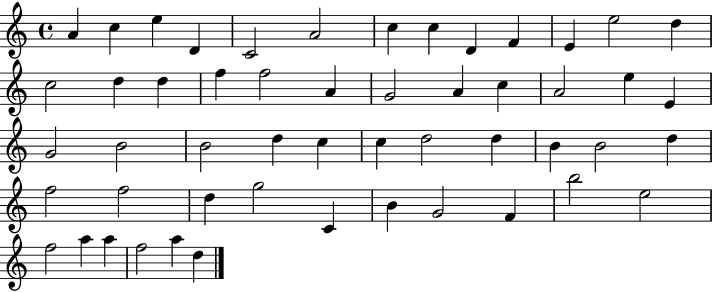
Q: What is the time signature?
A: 4/4